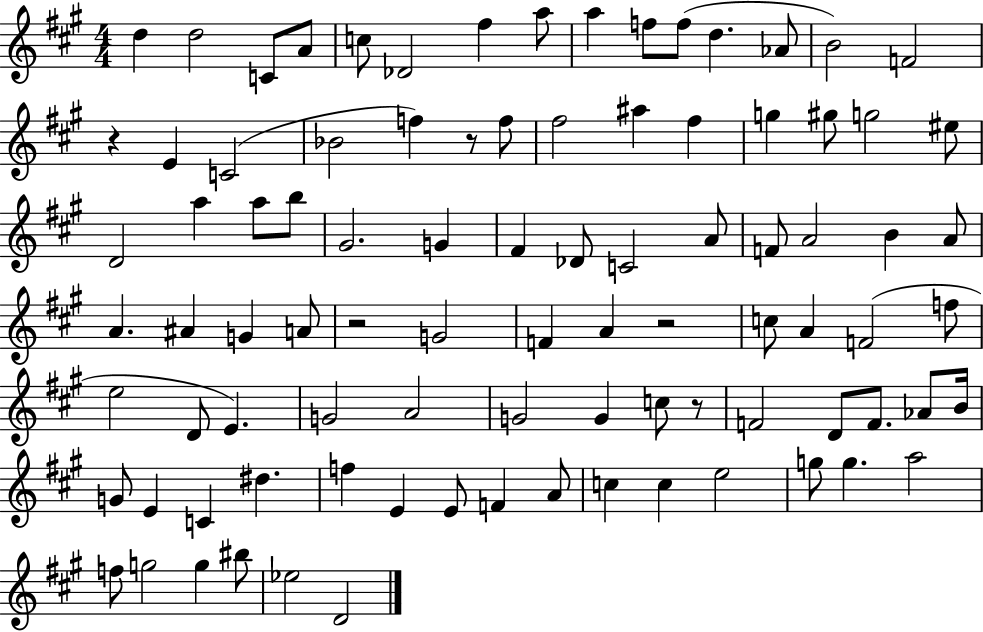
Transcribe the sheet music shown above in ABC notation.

X:1
T:
M:4/4
L:1/8
K:A
d2 d4 =C A | =c _D4 f2 a | a2 =f (=f d3 _A | B4) =F4 |
z2 E2 (=C4 | _B4 =f2) z =f | f4 ^a2 f2 | =g2 ^g =g4 ^e |
D4 a2 a b | G6 =G2 | F2 _D =C4 A | =F A4 B2 A |
A3 ^A2 =G2 =A | z4 =G4 | =F2 A2 z4 | =c A2 (=F4 =f |
e4 D E3) | =G4 A4 | =G4 =G2 =c z | =F4 D =F3/2 _A B/2 |
=G E2 =C2 ^d3 | =f2 E2 E =F2 A | =c2 =c2 e4 | =g =g3 a4 |
=f =g4 =g2 ^b | _e4 D4 |]